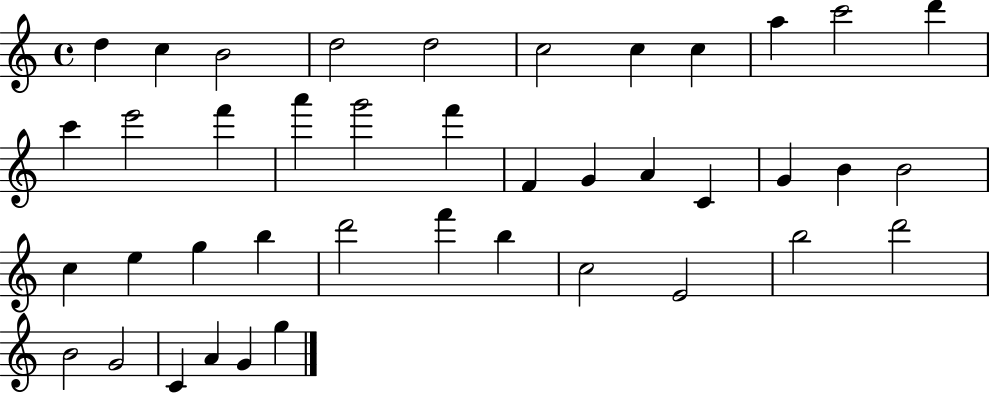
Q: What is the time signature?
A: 4/4